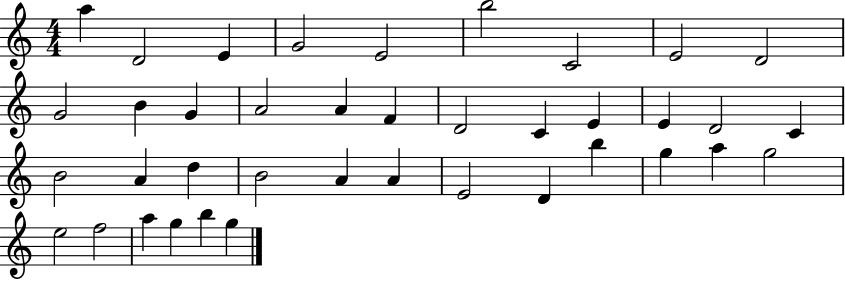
{
  \clef treble
  \numericTimeSignature
  \time 4/4
  \key c \major
  a''4 d'2 e'4 | g'2 e'2 | b''2 c'2 | e'2 d'2 | \break g'2 b'4 g'4 | a'2 a'4 f'4 | d'2 c'4 e'4 | e'4 d'2 c'4 | \break b'2 a'4 d''4 | b'2 a'4 a'4 | e'2 d'4 b''4 | g''4 a''4 g''2 | \break e''2 f''2 | a''4 g''4 b''4 g''4 | \bar "|."
}